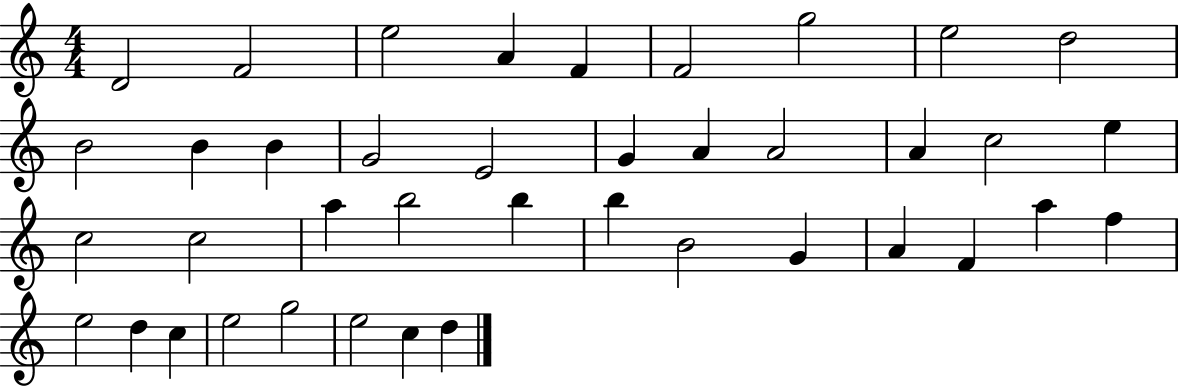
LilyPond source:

{
  \clef treble
  \numericTimeSignature
  \time 4/4
  \key c \major
  d'2 f'2 | e''2 a'4 f'4 | f'2 g''2 | e''2 d''2 | \break b'2 b'4 b'4 | g'2 e'2 | g'4 a'4 a'2 | a'4 c''2 e''4 | \break c''2 c''2 | a''4 b''2 b''4 | b''4 b'2 g'4 | a'4 f'4 a''4 f''4 | \break e''2 d''4 c''4 | e''2 g''2 | e''2 c''4 d''4 | \bar "|."
}